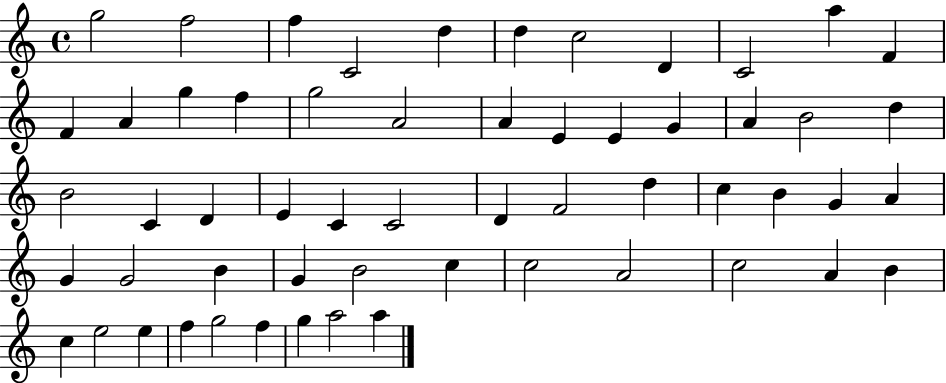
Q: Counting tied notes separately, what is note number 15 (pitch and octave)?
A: F5